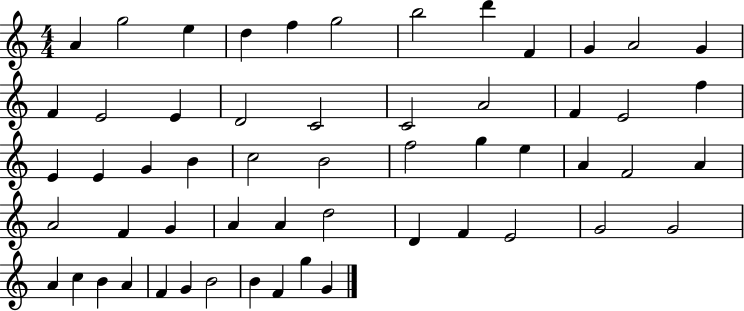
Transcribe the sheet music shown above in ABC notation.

X:1
T:
M:4/4
L:1/8
K:C
A2 g4 e2 | d2 f2 g4 | b4 d'2 F2 | G2 A4 G2 |
F2 E4 E2 | D4 C4 | C4 A4 | F2 E4 f2 |
E2 E2 G2 B2 | c4 B4 | f4 g2 e2 | A2 F4 A2 |
A4 F2 G2 | A2 A2 d4 | D2 F2 E4 | G4 G4 |
A2 c2 B2 A2 | F2 G2 B4 | B2 F2 g2 G2 |]